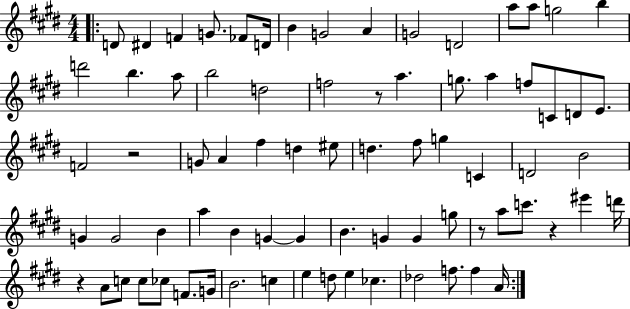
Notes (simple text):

D4/e D#4/q F4/q G4/e. Fb4/e D4/s B4/q G4/h A4/q G4/h D4/h A5/e A5/e G5/h B5/q D6/h B5/q. A5/e B5/h D5/h F5/h R/e A5/q. G5/e. A5/q F5/e C4/e D4/e E4/e. F4/h R/h G4/e A4/q F#5/q D5/q E#5/e D5/q. F#5/e G5/q C4/q D4/h B4/h G4/q G4/h B4/q A5/q B4/q G4/q G4/q B4/q. G4/q G4/q G5/e R/e A5/e C6/e. R/q E#6/q D6/s R/q A4/e C5/e C5/e Cb5/e F4/e. G4/s B4/h. C5/q E5/q D5/e E5/q Cb5/q. Db5/h F5/e. F5/q A4/s